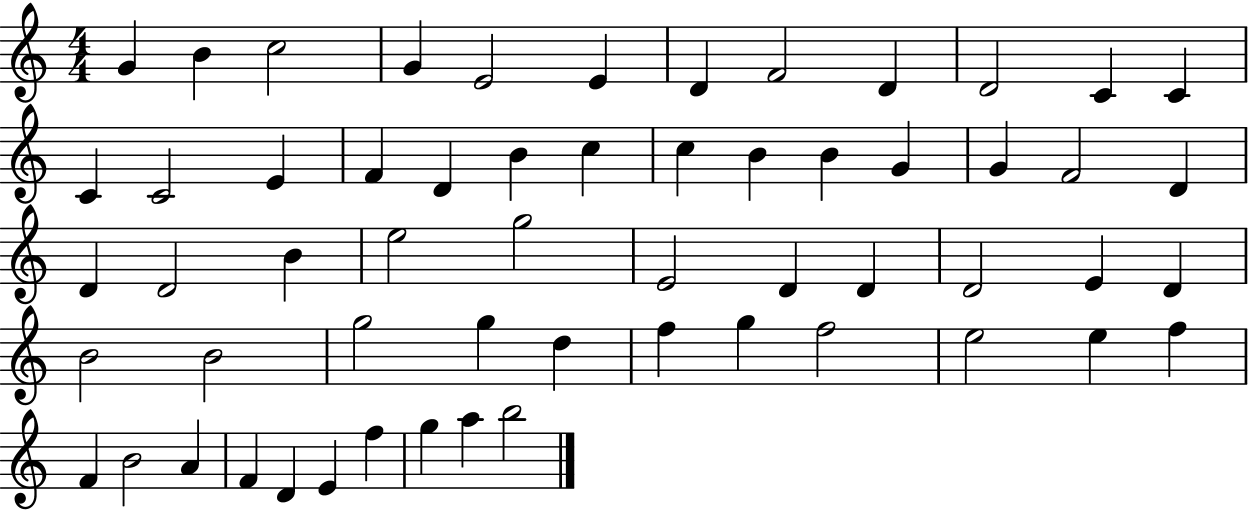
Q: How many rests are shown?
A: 0